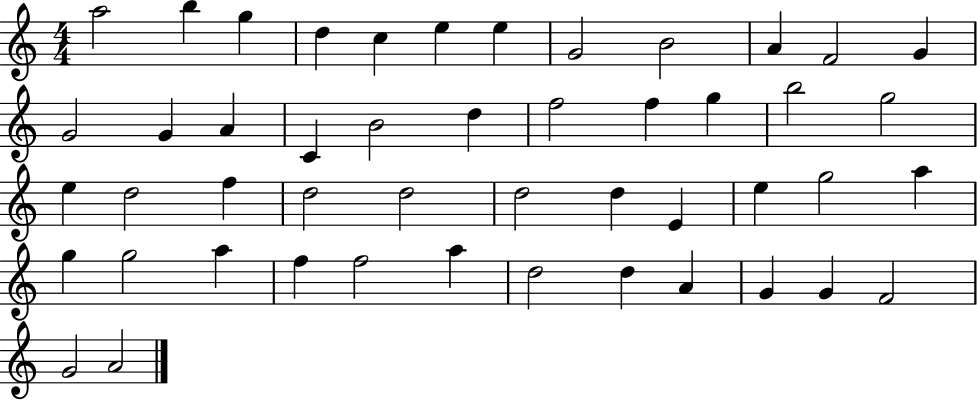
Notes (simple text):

A5/h B5/q G5/q D5/q C5/q E5/q E5/q G4/h B4/h A4/q F4/h G4/q G4/h G4/q A4/q C4/q B4/h D5/q F5/h F5/q G5/q B5/h G5/h E5/q D5/h F5/q D5/h D5/h D5/h D5/q E4/q E5/q G5/h A5/q G5/q G5/h A5/q F5/q F5/h A5/q D5/h D5/q A4/q G4/q G4/q F4/h G4/h A4/h